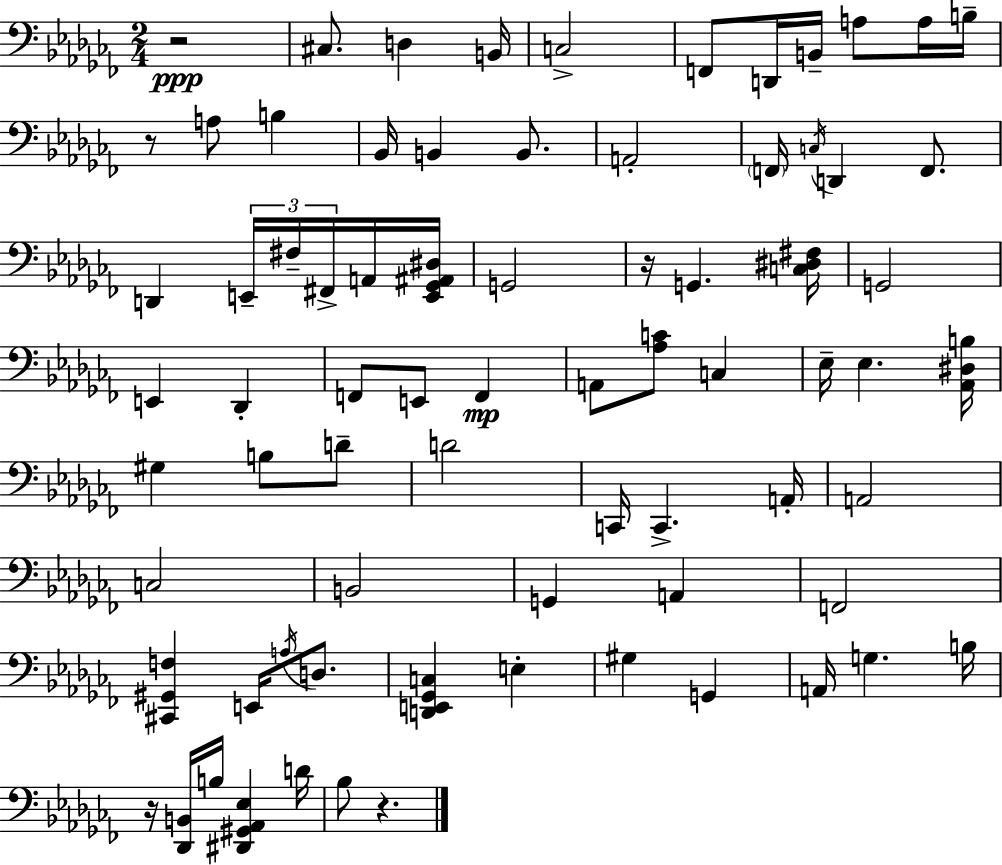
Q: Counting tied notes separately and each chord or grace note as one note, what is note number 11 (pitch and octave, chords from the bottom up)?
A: A3